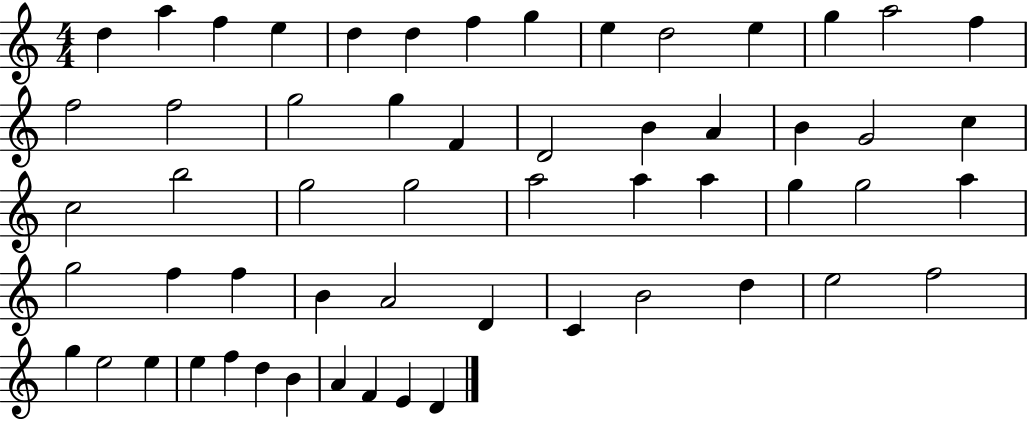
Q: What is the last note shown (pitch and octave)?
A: D4